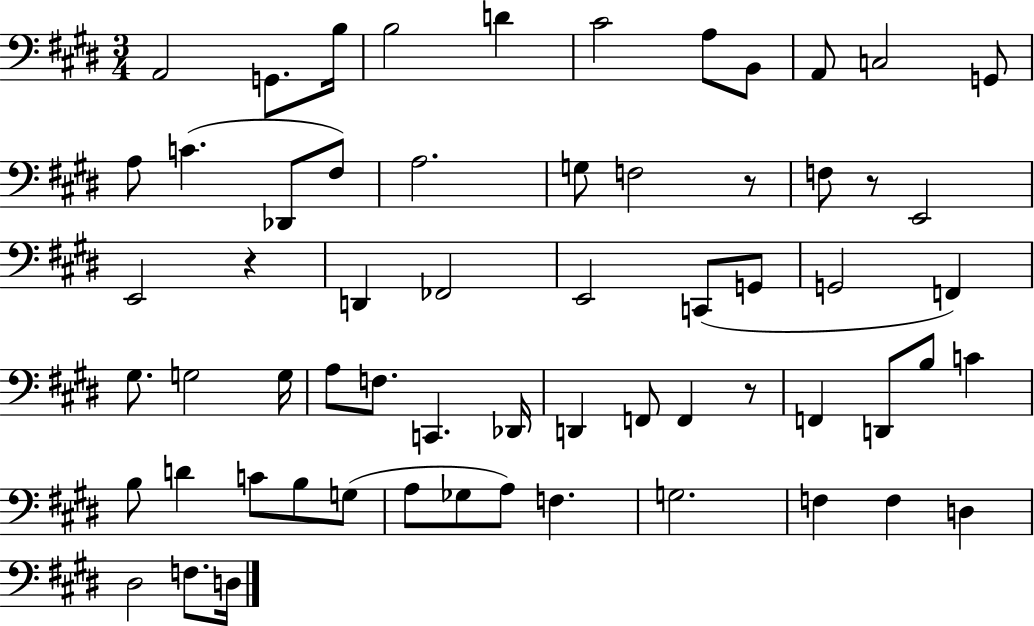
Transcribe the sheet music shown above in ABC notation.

X:1
T:
M:3/4
L:1/8
K:E clef=bass
A,,4 =G,,3/2 B,/2 | B,4 =D2 | C4 A, B,, | A,, =C,4 =G,, |
A, (=C3 _D,, F,) | A,6 | =G, =F,4 z | =F, z E,,4 |
E,,4 z2 | =D,,2 _F,,4 | E,,4 (=C,, =G,, | =G,,4 =F,,2) |
G,3/2 =G,4 =G,/2 | A, =F,3/2 =C,,3 _D,,/2 | =D,,2 =F,, =F,,2 z | =F,,2 =D,, B, =C2 |
B, =D2 =C B, (=G, | A, _G, A,) =F,3 | =G,6 | =F,2 =F,2 =D,2 |
D,4 =F,3/2 =D,/2 |]